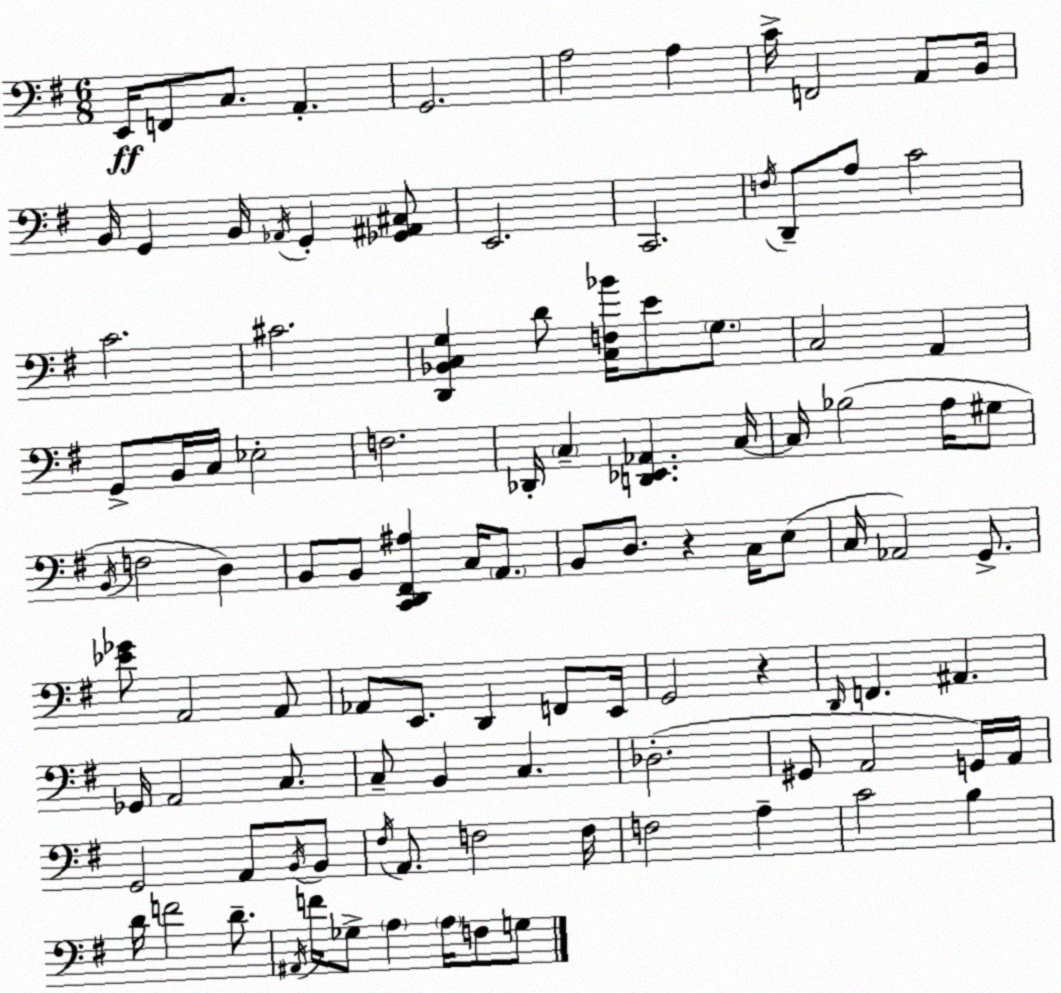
X:1
T:
M:6/8
L:1/8
K:G clef=bass
!ff!E,,/2 =F,, C,3/2 .A,,3 | G,,6 | A,4 A,2 | !accent!C/2 =F,,4 A,, B,,/2 |
B,,/2 G,,2 B,,/2 {/_A,,/2} .G,,2 [_G,,^A,,^C,] | E,,6 | C,,6 | {/=F,/2} !tenuto!D,, A, C4 |
C6 | ^C6 | [D,,_B,,C,G,]2 D [C,=F,_B]/2 E G,3/2 | C,4 A,,2 |
!accent!G,, B,,/2 C,/2 ._E,4 | =F,6 | ._D,,/2 !tenuto!C,2 [=D,,_E,,_A,,]3 C,/2- | C,/2 (_B,4 A,/2 ^G, |
{/B,,/2} =F,4 D,2) | B,, B,, [C,,D,,F,,^A,]2 C,/2 =A,,3/2 | B,, D,3/2 z2 C,/2 (E, | C,/2 _A,,4) !accent!G,,3/2 |
[_E_G] A,,4 A,, | _A,, E,,3/2 D,,2 =F,, E,,/2 | G,,4 z2 | {D,,/2} =F,,3 ^A,,3 |
_G,,/2 A,,4 C,3/2 | !tenuto!C, B,,2 C,3 | (._D,6 | ^G,, A,,4 =G,,/2) A,,/2 |
G,,4 A,, {/B,,/2} B,, | {/F,/2} A,,3/2 =F,4 =F,/2 | =F,4 !tenuto!A,2 | C4 B,2 |
D/2 =F4 !tenuto!D3/2 | {/^A,,/2} =F/2 !accent!_G, =A,2 =A,/2 =F, =G, |]